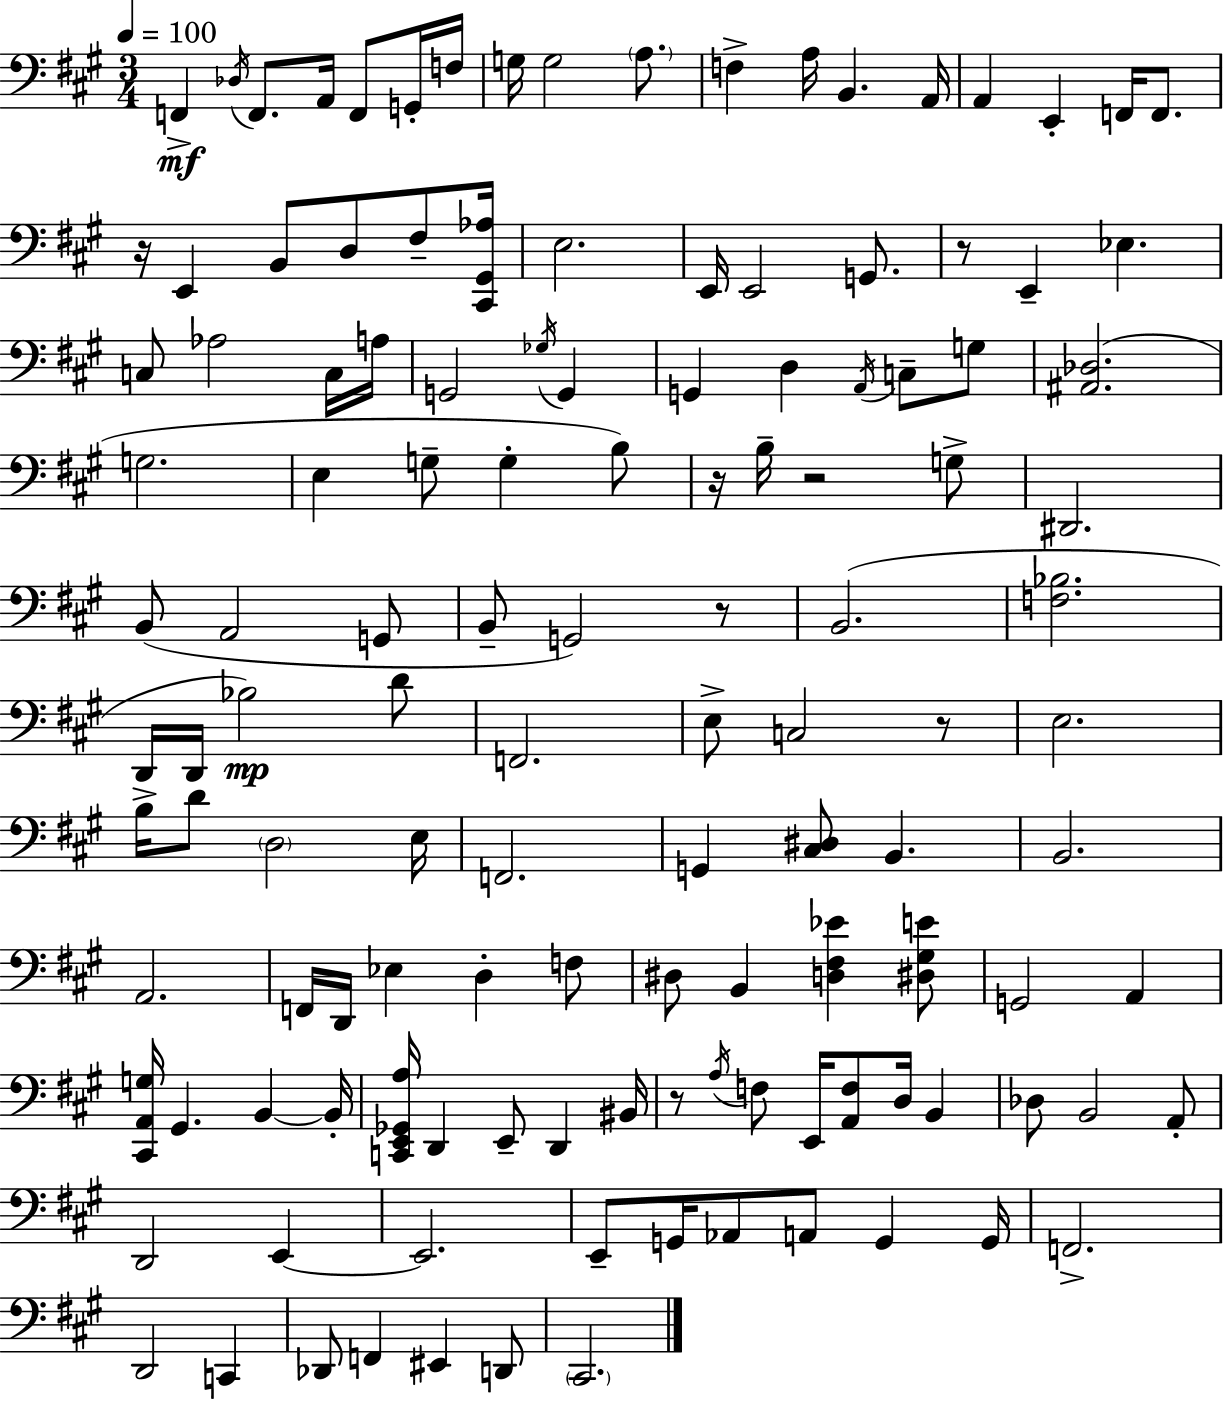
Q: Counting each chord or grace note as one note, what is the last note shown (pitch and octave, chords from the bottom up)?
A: C#2